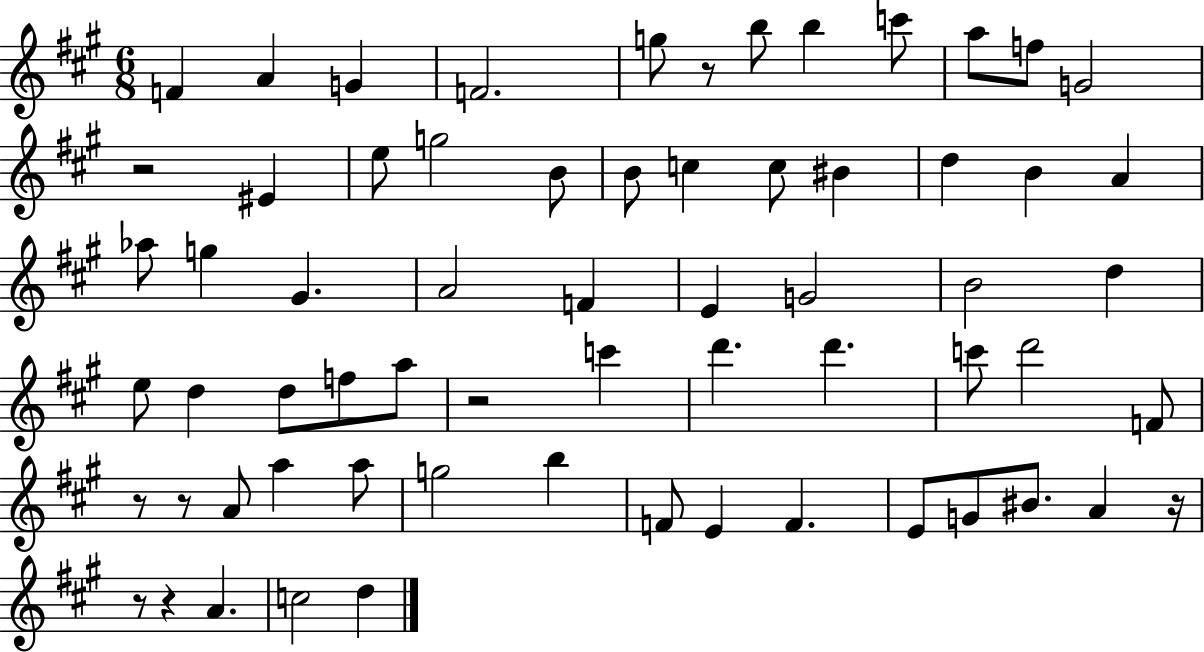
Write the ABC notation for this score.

X:1
T:
M:6/8
L:1/8
K:A
=F2 A2 =G2 | =F6 | =g z b b2 =c' | a =f =G4 |
z4 ^E2 | e =g4 B | B =c2 =c ^B2 | d2 B2 A2 |
_a =g2 ^G3 | A4 =F2 | E2 =G4 | B4 d2 |
e d2 d =f a | z4 =c'2 | d'3 d'3 | =c' d'4 =F |
z z A a2 a | =g4 b2 | =F E2 =F3 | E =G ^B3/2 A2 z/2 |
z z2 A3 | =c4 d2 |]